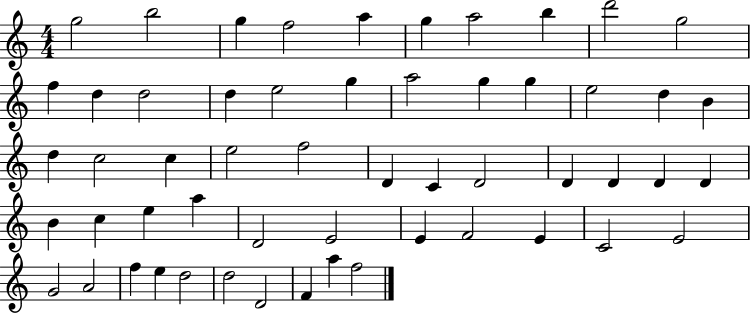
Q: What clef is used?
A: treble